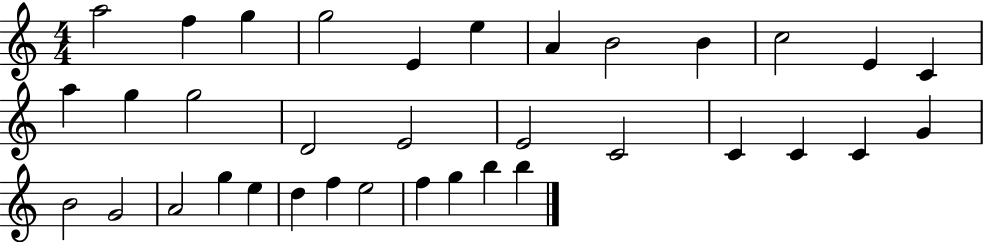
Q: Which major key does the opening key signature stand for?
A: C major